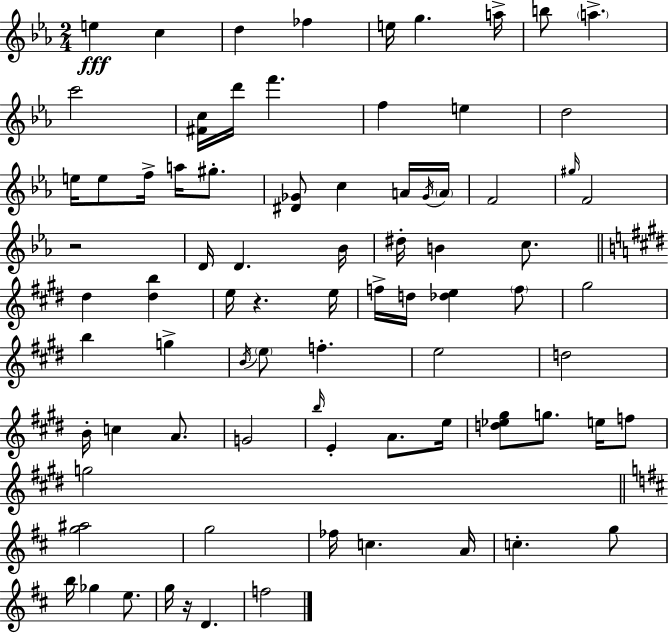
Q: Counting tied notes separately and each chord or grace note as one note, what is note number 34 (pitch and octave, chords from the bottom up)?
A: B4